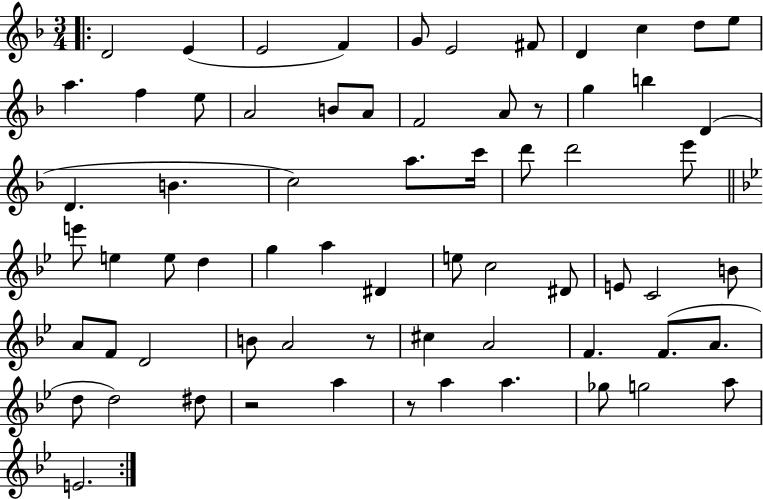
{
  \clef treble
  \numericTimeSignature
  \time 3/4
  \key f \major
  \repeat volta 2 { \bar ".|:" d'2 e'4( | e'2 f'4) | g'8 e'2 fis'8 | d'4 c''4 d''8 e''8 | \break a''4. f''4 e''8 | a'2 b'8 a'8 | f'2 a'8 r8 | g''4 b''4 d'4( | \break d'4. b'4. | c''2) a''8. c'''16 | d'''8 d'''2 e'''8 | \bar "||" \break \key g \minor e'''8 e''4 e''8 d''4 | g''4 a''4 dis'4 | e''8 c''2 dis'8 | e'8 c'2 b'8 | \break a'8 f'8 d'2 | b'8 a'2 r8 | cis''4 a'2 | f'4. f'8.( a'8. | \break d''8 d''2) dis''8 | r2 a''4 | r8 a''4 a''4. | ges''8 g''2 a''8 | \break e'2. | }
}